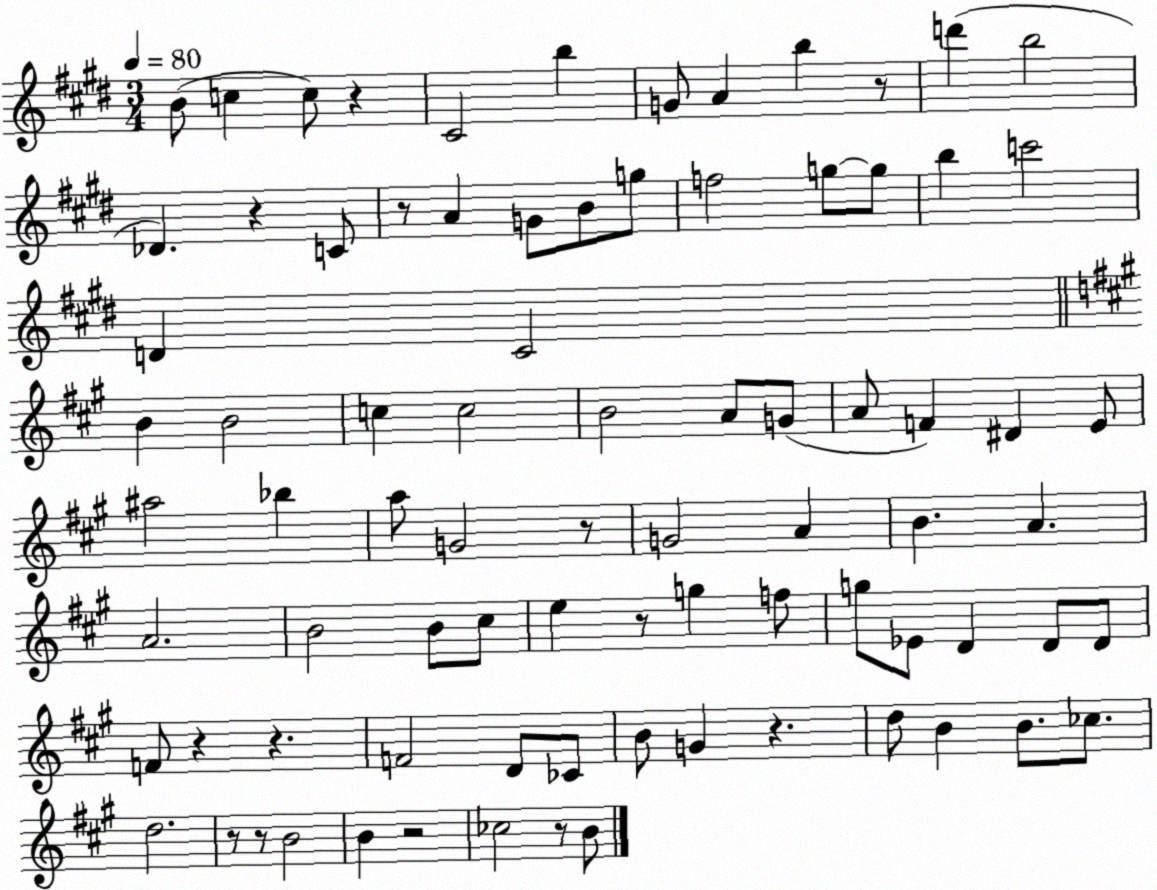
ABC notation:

X:1
T:
M:3/4
L:1/8
Q:1/4=80
K:E
(B =c2 =c) z2 | C4 b2 | =G A2 b2 z | (=d'2 b4 |
_D3) z2 =C | z A2 =G B =g | =f4 =g- =g | b2 =c'4 |
=D2 C4 ||
K:A
B2 B4 | =c2 =c4 | B4 A (=G | A =F2) ^D2 E |
^a4 _b2 | a =G4 z | =G4 A2 | B3 A3 |
A6 | B4 B c | e2 z =g2 =f | =g _E D2 D D |
=F z2 z3 | =F4 D _C | B =G2 z3 | d B2 B3/2 _c3/2 |
d6 | z z B4 | B2 z4 | _c4 z B |]